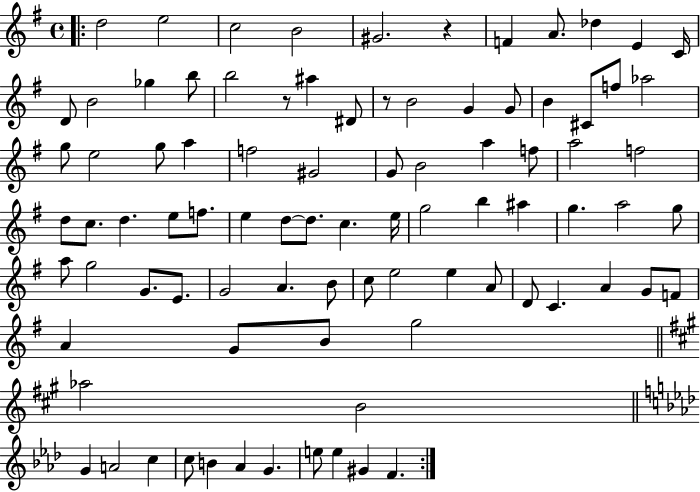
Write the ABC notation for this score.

X:1
T:
M:C
L:1/8
K:G
|: d4 e4 | c4 B4 | ^G6 z2 | =F2 A3/2 _d2 E2 C/2 |
D B4 _g2 b | b4 z ^a2 ^D | z B4 G2 G | B2 ^C =f _a4 |
g e4 g a2 | =f4 ^G4 | G B4 a2 =f | a4 =f4 |
d c3/2 d3 e =f3/2 | e2 d- d3/2 c3 e/2 | g4 b2 ^a2 | g3 a4 g |
a g4 G3/2 E3/2 | G4 A3 B | c e4 e2 A | D C3 A2 G =F |
A2 G B g4 ||
K:A
_a4 B4 ||
K:Fm
G2 =A4 c2 | c =B2 A2 G3 | =e =e2 ^G2 F3 :|